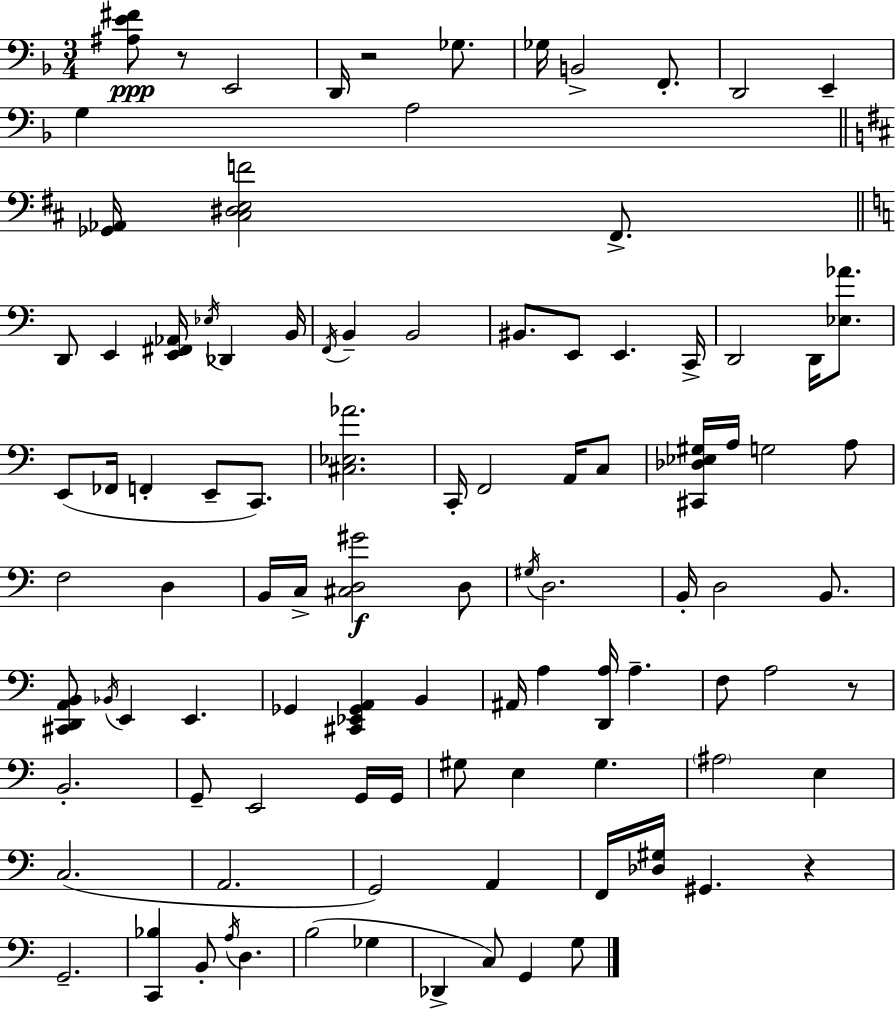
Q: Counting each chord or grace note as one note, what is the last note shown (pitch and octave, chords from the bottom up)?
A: G3